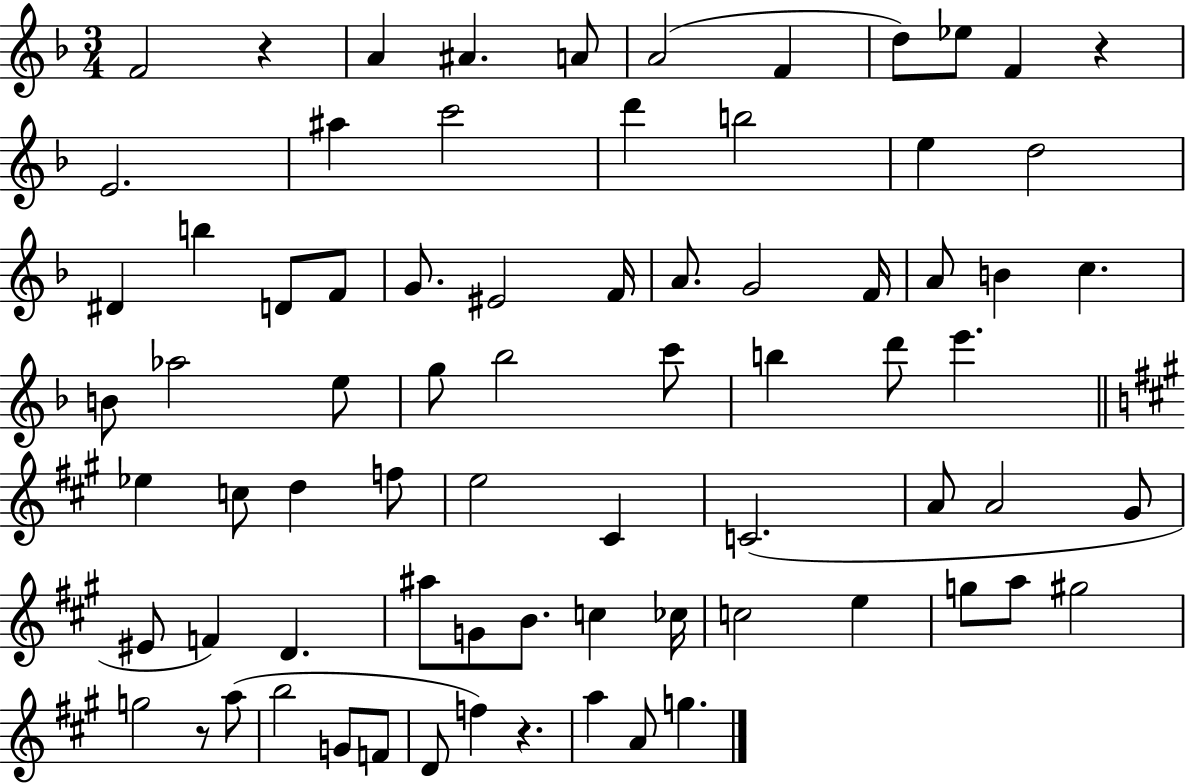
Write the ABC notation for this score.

X:1
T:
M:3/4
L:1/8
K:F
F4 z2 | A2 ^A3 =A | (A4 F2 | d) _e F2 z2 |
E6 | ^a2 c'4 | d'2 =b4 | e2 d4 |
^D2 =b2 =D F | G3/2 ^E4 F/2 | A3/2 G4 F/2 | A =B2 c3 |
=B _a4 e | g b4 c' | =b2 d' e'3 ||
K:A
_e2 =c d2 =f | e4 C2 | (=C6 | A A4 G |
^E =F2) D3 | ^a =G B3/2 =c2 _c/2 | =c4 e2 | =g a ^g4 |
=g4 z (a | b4 =G =F | D =f2) z3 | a2 A =g3 |]